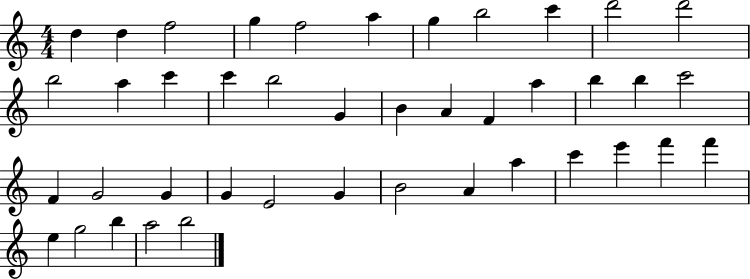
{
  \clef treble
  \numericTimeSignature
  \time 4/4
  \key c \major
  d''4 d''4 f''2 | g''4 f''2 a''4 | g''4 b''2 c'''4 | d'''2 d'''2 | \break b''2 a''4 c'''4 | c'''4 b''2 g'4 | b'4 a'4 f'4 a''4 | b''4 b''4 c'''2 | \break f'4 g'2 g'4 | g'4 e'2 g'4 | b'2 a'4 a''4 | c'''4 e'''4 f'''4 f'''4 | \break e''4 g''2 b''4 | a''2 b''2 | \bar "|."
}